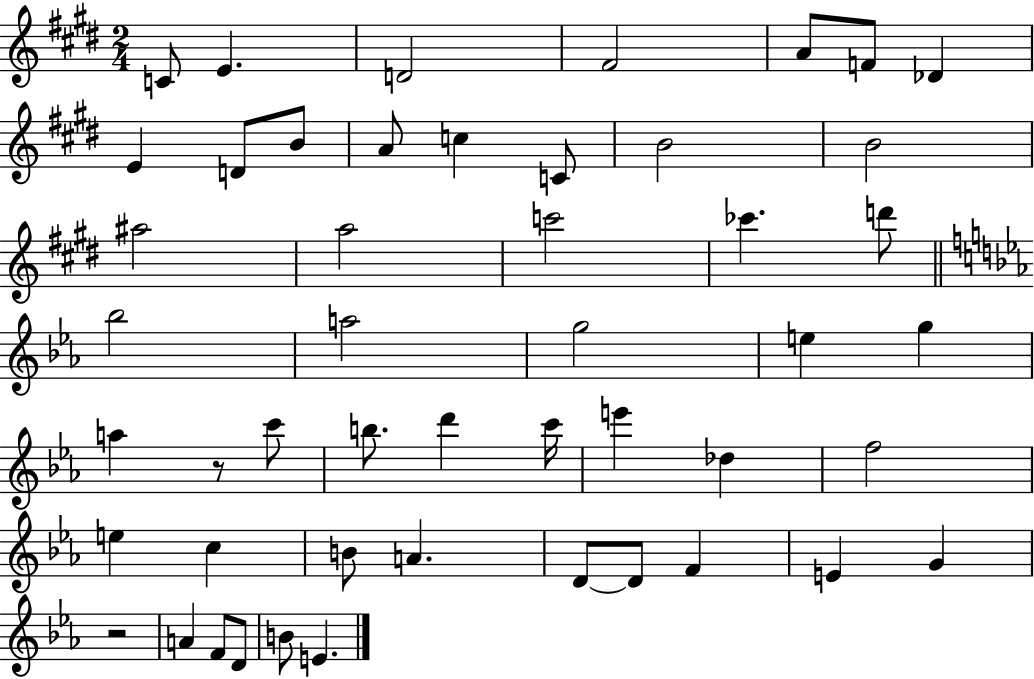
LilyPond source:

{
  \clef treble
  \numericTimeSignature
  \time 2/4
  \key e \major
  c'8 e'4. | d'2 | fis'2 | a'8 f'8 des'4 | \break e'4 d'8 b'8 | a'8 c''4 c'8 | b'2 | b'2 | \break ais''2 | a''2 | c'''2 | ces'''4. d'''8 | \break \bar "||" \break \key c \minor bes''2 | a''2 | g''2 | e''4 g''4 | \break a''4 r8 c'''8 | b''8. d'''4 c'''16 | e'''4 des''4 | f''2 | \break e''4 c''4 | b'8 a'4. | d'8~ d'8 f'4 | e'4 g'4 | \break r2 | a'4 f'8 d'8 | b'8 e'4. | \bar "|."
}